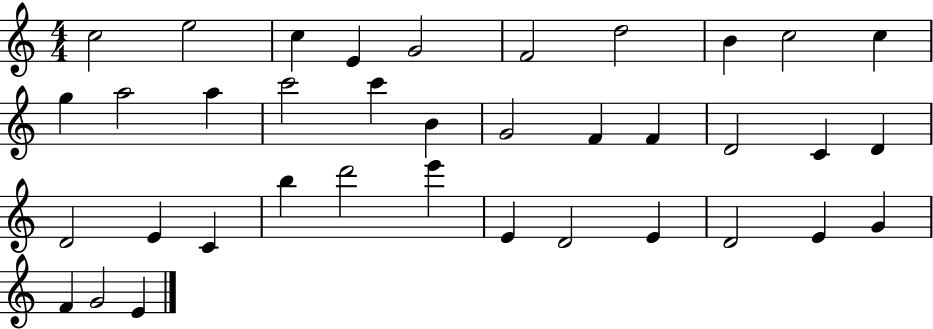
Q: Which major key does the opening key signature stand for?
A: C major